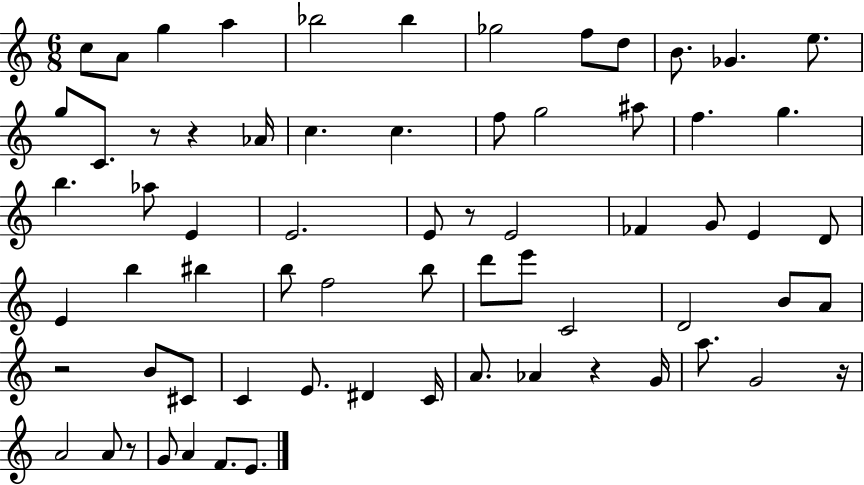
X:1
T:
M:6/8
L:1/8
K:C
c A g2 a2 | _b4 _b2 | _g4 f d | B3/2 _G3 e3/2 |
g C3/2 z z2 _A/2 | c3 c3 | f g4 ^a | f3 g3 |
b3 _a E2 | E6 | E z E4 | _F2 G E2 D |
E2 b2 ^b2 | b f4 b | d' e' C4 | D4 B A |
z4 B ^C | C2 E3/2 ^D2 C/2 | A3/2 _A2 z2 G/2 | a3/2 G4 z/2 |
A4 A z | G A2 F3/2 E3/2 |]